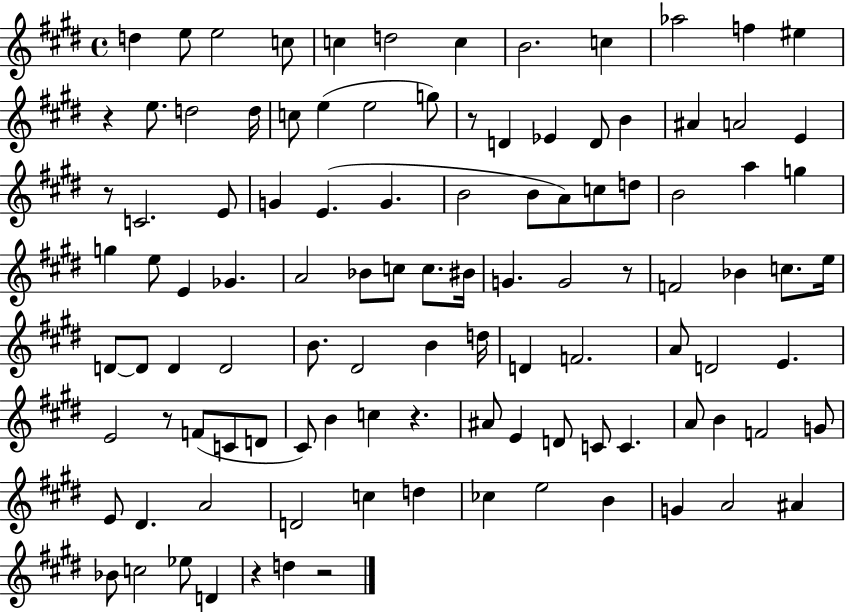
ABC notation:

X:1
T:
M:C
L:1/8
K:E
=d2 e e4 =c | =c2 =d4 =c2 | B6 =c2 | _a4 =f2 ^e2 |
z2 e3/2 =d4 =d/2 | =c (e2 e4 =g) | z =D2 _E2 =D B2 | ^A2 =A4 E2 |
z =C6 E | =G2 (E3 =G3 | B4 B A) =c =d | B4 a2 =g2 |
=g2 e E2 _G3 | A4 _B =c =c3/2 ^B/2 | =G3 =G4 z | =F4 _B2 =c3/2 e/2 |
=D- =D =D2 =D4 | B3/2 D4 B2 =d/2 | =D2 =F6 | A =D4 E3 |
E4 z (=F =C =D | C) B2 =c2 z3 | ^A E2 =D =C =C3 | A B2 =F4 =G |
E D3 A4 | =D4 =c2 =d2 | _c2 e4 B2 | =G2 A4 ^A2 |
_B =c4 _e =D2 | z2 =d2 z4 |]